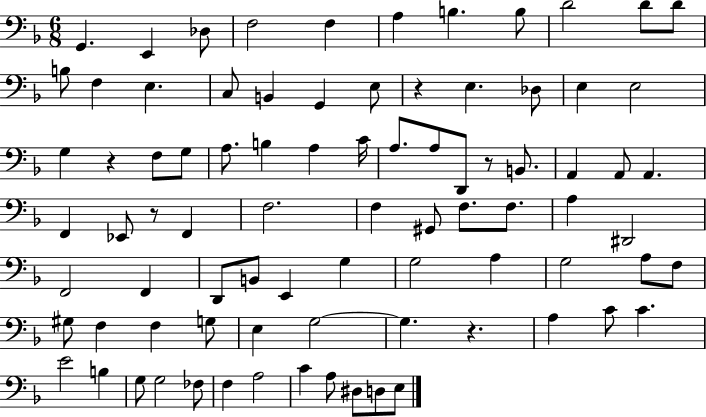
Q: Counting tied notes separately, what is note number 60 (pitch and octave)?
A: F3